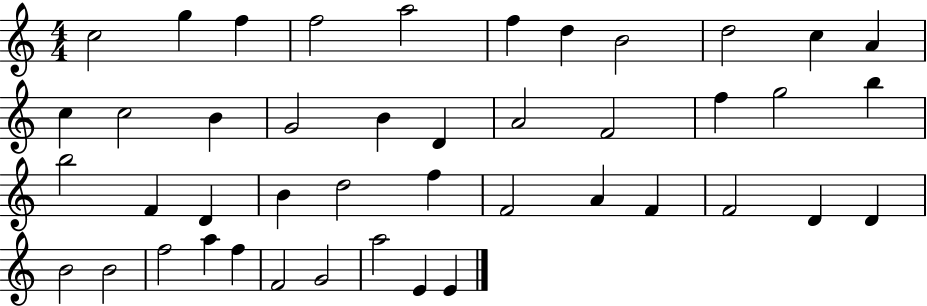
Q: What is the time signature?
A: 4/4